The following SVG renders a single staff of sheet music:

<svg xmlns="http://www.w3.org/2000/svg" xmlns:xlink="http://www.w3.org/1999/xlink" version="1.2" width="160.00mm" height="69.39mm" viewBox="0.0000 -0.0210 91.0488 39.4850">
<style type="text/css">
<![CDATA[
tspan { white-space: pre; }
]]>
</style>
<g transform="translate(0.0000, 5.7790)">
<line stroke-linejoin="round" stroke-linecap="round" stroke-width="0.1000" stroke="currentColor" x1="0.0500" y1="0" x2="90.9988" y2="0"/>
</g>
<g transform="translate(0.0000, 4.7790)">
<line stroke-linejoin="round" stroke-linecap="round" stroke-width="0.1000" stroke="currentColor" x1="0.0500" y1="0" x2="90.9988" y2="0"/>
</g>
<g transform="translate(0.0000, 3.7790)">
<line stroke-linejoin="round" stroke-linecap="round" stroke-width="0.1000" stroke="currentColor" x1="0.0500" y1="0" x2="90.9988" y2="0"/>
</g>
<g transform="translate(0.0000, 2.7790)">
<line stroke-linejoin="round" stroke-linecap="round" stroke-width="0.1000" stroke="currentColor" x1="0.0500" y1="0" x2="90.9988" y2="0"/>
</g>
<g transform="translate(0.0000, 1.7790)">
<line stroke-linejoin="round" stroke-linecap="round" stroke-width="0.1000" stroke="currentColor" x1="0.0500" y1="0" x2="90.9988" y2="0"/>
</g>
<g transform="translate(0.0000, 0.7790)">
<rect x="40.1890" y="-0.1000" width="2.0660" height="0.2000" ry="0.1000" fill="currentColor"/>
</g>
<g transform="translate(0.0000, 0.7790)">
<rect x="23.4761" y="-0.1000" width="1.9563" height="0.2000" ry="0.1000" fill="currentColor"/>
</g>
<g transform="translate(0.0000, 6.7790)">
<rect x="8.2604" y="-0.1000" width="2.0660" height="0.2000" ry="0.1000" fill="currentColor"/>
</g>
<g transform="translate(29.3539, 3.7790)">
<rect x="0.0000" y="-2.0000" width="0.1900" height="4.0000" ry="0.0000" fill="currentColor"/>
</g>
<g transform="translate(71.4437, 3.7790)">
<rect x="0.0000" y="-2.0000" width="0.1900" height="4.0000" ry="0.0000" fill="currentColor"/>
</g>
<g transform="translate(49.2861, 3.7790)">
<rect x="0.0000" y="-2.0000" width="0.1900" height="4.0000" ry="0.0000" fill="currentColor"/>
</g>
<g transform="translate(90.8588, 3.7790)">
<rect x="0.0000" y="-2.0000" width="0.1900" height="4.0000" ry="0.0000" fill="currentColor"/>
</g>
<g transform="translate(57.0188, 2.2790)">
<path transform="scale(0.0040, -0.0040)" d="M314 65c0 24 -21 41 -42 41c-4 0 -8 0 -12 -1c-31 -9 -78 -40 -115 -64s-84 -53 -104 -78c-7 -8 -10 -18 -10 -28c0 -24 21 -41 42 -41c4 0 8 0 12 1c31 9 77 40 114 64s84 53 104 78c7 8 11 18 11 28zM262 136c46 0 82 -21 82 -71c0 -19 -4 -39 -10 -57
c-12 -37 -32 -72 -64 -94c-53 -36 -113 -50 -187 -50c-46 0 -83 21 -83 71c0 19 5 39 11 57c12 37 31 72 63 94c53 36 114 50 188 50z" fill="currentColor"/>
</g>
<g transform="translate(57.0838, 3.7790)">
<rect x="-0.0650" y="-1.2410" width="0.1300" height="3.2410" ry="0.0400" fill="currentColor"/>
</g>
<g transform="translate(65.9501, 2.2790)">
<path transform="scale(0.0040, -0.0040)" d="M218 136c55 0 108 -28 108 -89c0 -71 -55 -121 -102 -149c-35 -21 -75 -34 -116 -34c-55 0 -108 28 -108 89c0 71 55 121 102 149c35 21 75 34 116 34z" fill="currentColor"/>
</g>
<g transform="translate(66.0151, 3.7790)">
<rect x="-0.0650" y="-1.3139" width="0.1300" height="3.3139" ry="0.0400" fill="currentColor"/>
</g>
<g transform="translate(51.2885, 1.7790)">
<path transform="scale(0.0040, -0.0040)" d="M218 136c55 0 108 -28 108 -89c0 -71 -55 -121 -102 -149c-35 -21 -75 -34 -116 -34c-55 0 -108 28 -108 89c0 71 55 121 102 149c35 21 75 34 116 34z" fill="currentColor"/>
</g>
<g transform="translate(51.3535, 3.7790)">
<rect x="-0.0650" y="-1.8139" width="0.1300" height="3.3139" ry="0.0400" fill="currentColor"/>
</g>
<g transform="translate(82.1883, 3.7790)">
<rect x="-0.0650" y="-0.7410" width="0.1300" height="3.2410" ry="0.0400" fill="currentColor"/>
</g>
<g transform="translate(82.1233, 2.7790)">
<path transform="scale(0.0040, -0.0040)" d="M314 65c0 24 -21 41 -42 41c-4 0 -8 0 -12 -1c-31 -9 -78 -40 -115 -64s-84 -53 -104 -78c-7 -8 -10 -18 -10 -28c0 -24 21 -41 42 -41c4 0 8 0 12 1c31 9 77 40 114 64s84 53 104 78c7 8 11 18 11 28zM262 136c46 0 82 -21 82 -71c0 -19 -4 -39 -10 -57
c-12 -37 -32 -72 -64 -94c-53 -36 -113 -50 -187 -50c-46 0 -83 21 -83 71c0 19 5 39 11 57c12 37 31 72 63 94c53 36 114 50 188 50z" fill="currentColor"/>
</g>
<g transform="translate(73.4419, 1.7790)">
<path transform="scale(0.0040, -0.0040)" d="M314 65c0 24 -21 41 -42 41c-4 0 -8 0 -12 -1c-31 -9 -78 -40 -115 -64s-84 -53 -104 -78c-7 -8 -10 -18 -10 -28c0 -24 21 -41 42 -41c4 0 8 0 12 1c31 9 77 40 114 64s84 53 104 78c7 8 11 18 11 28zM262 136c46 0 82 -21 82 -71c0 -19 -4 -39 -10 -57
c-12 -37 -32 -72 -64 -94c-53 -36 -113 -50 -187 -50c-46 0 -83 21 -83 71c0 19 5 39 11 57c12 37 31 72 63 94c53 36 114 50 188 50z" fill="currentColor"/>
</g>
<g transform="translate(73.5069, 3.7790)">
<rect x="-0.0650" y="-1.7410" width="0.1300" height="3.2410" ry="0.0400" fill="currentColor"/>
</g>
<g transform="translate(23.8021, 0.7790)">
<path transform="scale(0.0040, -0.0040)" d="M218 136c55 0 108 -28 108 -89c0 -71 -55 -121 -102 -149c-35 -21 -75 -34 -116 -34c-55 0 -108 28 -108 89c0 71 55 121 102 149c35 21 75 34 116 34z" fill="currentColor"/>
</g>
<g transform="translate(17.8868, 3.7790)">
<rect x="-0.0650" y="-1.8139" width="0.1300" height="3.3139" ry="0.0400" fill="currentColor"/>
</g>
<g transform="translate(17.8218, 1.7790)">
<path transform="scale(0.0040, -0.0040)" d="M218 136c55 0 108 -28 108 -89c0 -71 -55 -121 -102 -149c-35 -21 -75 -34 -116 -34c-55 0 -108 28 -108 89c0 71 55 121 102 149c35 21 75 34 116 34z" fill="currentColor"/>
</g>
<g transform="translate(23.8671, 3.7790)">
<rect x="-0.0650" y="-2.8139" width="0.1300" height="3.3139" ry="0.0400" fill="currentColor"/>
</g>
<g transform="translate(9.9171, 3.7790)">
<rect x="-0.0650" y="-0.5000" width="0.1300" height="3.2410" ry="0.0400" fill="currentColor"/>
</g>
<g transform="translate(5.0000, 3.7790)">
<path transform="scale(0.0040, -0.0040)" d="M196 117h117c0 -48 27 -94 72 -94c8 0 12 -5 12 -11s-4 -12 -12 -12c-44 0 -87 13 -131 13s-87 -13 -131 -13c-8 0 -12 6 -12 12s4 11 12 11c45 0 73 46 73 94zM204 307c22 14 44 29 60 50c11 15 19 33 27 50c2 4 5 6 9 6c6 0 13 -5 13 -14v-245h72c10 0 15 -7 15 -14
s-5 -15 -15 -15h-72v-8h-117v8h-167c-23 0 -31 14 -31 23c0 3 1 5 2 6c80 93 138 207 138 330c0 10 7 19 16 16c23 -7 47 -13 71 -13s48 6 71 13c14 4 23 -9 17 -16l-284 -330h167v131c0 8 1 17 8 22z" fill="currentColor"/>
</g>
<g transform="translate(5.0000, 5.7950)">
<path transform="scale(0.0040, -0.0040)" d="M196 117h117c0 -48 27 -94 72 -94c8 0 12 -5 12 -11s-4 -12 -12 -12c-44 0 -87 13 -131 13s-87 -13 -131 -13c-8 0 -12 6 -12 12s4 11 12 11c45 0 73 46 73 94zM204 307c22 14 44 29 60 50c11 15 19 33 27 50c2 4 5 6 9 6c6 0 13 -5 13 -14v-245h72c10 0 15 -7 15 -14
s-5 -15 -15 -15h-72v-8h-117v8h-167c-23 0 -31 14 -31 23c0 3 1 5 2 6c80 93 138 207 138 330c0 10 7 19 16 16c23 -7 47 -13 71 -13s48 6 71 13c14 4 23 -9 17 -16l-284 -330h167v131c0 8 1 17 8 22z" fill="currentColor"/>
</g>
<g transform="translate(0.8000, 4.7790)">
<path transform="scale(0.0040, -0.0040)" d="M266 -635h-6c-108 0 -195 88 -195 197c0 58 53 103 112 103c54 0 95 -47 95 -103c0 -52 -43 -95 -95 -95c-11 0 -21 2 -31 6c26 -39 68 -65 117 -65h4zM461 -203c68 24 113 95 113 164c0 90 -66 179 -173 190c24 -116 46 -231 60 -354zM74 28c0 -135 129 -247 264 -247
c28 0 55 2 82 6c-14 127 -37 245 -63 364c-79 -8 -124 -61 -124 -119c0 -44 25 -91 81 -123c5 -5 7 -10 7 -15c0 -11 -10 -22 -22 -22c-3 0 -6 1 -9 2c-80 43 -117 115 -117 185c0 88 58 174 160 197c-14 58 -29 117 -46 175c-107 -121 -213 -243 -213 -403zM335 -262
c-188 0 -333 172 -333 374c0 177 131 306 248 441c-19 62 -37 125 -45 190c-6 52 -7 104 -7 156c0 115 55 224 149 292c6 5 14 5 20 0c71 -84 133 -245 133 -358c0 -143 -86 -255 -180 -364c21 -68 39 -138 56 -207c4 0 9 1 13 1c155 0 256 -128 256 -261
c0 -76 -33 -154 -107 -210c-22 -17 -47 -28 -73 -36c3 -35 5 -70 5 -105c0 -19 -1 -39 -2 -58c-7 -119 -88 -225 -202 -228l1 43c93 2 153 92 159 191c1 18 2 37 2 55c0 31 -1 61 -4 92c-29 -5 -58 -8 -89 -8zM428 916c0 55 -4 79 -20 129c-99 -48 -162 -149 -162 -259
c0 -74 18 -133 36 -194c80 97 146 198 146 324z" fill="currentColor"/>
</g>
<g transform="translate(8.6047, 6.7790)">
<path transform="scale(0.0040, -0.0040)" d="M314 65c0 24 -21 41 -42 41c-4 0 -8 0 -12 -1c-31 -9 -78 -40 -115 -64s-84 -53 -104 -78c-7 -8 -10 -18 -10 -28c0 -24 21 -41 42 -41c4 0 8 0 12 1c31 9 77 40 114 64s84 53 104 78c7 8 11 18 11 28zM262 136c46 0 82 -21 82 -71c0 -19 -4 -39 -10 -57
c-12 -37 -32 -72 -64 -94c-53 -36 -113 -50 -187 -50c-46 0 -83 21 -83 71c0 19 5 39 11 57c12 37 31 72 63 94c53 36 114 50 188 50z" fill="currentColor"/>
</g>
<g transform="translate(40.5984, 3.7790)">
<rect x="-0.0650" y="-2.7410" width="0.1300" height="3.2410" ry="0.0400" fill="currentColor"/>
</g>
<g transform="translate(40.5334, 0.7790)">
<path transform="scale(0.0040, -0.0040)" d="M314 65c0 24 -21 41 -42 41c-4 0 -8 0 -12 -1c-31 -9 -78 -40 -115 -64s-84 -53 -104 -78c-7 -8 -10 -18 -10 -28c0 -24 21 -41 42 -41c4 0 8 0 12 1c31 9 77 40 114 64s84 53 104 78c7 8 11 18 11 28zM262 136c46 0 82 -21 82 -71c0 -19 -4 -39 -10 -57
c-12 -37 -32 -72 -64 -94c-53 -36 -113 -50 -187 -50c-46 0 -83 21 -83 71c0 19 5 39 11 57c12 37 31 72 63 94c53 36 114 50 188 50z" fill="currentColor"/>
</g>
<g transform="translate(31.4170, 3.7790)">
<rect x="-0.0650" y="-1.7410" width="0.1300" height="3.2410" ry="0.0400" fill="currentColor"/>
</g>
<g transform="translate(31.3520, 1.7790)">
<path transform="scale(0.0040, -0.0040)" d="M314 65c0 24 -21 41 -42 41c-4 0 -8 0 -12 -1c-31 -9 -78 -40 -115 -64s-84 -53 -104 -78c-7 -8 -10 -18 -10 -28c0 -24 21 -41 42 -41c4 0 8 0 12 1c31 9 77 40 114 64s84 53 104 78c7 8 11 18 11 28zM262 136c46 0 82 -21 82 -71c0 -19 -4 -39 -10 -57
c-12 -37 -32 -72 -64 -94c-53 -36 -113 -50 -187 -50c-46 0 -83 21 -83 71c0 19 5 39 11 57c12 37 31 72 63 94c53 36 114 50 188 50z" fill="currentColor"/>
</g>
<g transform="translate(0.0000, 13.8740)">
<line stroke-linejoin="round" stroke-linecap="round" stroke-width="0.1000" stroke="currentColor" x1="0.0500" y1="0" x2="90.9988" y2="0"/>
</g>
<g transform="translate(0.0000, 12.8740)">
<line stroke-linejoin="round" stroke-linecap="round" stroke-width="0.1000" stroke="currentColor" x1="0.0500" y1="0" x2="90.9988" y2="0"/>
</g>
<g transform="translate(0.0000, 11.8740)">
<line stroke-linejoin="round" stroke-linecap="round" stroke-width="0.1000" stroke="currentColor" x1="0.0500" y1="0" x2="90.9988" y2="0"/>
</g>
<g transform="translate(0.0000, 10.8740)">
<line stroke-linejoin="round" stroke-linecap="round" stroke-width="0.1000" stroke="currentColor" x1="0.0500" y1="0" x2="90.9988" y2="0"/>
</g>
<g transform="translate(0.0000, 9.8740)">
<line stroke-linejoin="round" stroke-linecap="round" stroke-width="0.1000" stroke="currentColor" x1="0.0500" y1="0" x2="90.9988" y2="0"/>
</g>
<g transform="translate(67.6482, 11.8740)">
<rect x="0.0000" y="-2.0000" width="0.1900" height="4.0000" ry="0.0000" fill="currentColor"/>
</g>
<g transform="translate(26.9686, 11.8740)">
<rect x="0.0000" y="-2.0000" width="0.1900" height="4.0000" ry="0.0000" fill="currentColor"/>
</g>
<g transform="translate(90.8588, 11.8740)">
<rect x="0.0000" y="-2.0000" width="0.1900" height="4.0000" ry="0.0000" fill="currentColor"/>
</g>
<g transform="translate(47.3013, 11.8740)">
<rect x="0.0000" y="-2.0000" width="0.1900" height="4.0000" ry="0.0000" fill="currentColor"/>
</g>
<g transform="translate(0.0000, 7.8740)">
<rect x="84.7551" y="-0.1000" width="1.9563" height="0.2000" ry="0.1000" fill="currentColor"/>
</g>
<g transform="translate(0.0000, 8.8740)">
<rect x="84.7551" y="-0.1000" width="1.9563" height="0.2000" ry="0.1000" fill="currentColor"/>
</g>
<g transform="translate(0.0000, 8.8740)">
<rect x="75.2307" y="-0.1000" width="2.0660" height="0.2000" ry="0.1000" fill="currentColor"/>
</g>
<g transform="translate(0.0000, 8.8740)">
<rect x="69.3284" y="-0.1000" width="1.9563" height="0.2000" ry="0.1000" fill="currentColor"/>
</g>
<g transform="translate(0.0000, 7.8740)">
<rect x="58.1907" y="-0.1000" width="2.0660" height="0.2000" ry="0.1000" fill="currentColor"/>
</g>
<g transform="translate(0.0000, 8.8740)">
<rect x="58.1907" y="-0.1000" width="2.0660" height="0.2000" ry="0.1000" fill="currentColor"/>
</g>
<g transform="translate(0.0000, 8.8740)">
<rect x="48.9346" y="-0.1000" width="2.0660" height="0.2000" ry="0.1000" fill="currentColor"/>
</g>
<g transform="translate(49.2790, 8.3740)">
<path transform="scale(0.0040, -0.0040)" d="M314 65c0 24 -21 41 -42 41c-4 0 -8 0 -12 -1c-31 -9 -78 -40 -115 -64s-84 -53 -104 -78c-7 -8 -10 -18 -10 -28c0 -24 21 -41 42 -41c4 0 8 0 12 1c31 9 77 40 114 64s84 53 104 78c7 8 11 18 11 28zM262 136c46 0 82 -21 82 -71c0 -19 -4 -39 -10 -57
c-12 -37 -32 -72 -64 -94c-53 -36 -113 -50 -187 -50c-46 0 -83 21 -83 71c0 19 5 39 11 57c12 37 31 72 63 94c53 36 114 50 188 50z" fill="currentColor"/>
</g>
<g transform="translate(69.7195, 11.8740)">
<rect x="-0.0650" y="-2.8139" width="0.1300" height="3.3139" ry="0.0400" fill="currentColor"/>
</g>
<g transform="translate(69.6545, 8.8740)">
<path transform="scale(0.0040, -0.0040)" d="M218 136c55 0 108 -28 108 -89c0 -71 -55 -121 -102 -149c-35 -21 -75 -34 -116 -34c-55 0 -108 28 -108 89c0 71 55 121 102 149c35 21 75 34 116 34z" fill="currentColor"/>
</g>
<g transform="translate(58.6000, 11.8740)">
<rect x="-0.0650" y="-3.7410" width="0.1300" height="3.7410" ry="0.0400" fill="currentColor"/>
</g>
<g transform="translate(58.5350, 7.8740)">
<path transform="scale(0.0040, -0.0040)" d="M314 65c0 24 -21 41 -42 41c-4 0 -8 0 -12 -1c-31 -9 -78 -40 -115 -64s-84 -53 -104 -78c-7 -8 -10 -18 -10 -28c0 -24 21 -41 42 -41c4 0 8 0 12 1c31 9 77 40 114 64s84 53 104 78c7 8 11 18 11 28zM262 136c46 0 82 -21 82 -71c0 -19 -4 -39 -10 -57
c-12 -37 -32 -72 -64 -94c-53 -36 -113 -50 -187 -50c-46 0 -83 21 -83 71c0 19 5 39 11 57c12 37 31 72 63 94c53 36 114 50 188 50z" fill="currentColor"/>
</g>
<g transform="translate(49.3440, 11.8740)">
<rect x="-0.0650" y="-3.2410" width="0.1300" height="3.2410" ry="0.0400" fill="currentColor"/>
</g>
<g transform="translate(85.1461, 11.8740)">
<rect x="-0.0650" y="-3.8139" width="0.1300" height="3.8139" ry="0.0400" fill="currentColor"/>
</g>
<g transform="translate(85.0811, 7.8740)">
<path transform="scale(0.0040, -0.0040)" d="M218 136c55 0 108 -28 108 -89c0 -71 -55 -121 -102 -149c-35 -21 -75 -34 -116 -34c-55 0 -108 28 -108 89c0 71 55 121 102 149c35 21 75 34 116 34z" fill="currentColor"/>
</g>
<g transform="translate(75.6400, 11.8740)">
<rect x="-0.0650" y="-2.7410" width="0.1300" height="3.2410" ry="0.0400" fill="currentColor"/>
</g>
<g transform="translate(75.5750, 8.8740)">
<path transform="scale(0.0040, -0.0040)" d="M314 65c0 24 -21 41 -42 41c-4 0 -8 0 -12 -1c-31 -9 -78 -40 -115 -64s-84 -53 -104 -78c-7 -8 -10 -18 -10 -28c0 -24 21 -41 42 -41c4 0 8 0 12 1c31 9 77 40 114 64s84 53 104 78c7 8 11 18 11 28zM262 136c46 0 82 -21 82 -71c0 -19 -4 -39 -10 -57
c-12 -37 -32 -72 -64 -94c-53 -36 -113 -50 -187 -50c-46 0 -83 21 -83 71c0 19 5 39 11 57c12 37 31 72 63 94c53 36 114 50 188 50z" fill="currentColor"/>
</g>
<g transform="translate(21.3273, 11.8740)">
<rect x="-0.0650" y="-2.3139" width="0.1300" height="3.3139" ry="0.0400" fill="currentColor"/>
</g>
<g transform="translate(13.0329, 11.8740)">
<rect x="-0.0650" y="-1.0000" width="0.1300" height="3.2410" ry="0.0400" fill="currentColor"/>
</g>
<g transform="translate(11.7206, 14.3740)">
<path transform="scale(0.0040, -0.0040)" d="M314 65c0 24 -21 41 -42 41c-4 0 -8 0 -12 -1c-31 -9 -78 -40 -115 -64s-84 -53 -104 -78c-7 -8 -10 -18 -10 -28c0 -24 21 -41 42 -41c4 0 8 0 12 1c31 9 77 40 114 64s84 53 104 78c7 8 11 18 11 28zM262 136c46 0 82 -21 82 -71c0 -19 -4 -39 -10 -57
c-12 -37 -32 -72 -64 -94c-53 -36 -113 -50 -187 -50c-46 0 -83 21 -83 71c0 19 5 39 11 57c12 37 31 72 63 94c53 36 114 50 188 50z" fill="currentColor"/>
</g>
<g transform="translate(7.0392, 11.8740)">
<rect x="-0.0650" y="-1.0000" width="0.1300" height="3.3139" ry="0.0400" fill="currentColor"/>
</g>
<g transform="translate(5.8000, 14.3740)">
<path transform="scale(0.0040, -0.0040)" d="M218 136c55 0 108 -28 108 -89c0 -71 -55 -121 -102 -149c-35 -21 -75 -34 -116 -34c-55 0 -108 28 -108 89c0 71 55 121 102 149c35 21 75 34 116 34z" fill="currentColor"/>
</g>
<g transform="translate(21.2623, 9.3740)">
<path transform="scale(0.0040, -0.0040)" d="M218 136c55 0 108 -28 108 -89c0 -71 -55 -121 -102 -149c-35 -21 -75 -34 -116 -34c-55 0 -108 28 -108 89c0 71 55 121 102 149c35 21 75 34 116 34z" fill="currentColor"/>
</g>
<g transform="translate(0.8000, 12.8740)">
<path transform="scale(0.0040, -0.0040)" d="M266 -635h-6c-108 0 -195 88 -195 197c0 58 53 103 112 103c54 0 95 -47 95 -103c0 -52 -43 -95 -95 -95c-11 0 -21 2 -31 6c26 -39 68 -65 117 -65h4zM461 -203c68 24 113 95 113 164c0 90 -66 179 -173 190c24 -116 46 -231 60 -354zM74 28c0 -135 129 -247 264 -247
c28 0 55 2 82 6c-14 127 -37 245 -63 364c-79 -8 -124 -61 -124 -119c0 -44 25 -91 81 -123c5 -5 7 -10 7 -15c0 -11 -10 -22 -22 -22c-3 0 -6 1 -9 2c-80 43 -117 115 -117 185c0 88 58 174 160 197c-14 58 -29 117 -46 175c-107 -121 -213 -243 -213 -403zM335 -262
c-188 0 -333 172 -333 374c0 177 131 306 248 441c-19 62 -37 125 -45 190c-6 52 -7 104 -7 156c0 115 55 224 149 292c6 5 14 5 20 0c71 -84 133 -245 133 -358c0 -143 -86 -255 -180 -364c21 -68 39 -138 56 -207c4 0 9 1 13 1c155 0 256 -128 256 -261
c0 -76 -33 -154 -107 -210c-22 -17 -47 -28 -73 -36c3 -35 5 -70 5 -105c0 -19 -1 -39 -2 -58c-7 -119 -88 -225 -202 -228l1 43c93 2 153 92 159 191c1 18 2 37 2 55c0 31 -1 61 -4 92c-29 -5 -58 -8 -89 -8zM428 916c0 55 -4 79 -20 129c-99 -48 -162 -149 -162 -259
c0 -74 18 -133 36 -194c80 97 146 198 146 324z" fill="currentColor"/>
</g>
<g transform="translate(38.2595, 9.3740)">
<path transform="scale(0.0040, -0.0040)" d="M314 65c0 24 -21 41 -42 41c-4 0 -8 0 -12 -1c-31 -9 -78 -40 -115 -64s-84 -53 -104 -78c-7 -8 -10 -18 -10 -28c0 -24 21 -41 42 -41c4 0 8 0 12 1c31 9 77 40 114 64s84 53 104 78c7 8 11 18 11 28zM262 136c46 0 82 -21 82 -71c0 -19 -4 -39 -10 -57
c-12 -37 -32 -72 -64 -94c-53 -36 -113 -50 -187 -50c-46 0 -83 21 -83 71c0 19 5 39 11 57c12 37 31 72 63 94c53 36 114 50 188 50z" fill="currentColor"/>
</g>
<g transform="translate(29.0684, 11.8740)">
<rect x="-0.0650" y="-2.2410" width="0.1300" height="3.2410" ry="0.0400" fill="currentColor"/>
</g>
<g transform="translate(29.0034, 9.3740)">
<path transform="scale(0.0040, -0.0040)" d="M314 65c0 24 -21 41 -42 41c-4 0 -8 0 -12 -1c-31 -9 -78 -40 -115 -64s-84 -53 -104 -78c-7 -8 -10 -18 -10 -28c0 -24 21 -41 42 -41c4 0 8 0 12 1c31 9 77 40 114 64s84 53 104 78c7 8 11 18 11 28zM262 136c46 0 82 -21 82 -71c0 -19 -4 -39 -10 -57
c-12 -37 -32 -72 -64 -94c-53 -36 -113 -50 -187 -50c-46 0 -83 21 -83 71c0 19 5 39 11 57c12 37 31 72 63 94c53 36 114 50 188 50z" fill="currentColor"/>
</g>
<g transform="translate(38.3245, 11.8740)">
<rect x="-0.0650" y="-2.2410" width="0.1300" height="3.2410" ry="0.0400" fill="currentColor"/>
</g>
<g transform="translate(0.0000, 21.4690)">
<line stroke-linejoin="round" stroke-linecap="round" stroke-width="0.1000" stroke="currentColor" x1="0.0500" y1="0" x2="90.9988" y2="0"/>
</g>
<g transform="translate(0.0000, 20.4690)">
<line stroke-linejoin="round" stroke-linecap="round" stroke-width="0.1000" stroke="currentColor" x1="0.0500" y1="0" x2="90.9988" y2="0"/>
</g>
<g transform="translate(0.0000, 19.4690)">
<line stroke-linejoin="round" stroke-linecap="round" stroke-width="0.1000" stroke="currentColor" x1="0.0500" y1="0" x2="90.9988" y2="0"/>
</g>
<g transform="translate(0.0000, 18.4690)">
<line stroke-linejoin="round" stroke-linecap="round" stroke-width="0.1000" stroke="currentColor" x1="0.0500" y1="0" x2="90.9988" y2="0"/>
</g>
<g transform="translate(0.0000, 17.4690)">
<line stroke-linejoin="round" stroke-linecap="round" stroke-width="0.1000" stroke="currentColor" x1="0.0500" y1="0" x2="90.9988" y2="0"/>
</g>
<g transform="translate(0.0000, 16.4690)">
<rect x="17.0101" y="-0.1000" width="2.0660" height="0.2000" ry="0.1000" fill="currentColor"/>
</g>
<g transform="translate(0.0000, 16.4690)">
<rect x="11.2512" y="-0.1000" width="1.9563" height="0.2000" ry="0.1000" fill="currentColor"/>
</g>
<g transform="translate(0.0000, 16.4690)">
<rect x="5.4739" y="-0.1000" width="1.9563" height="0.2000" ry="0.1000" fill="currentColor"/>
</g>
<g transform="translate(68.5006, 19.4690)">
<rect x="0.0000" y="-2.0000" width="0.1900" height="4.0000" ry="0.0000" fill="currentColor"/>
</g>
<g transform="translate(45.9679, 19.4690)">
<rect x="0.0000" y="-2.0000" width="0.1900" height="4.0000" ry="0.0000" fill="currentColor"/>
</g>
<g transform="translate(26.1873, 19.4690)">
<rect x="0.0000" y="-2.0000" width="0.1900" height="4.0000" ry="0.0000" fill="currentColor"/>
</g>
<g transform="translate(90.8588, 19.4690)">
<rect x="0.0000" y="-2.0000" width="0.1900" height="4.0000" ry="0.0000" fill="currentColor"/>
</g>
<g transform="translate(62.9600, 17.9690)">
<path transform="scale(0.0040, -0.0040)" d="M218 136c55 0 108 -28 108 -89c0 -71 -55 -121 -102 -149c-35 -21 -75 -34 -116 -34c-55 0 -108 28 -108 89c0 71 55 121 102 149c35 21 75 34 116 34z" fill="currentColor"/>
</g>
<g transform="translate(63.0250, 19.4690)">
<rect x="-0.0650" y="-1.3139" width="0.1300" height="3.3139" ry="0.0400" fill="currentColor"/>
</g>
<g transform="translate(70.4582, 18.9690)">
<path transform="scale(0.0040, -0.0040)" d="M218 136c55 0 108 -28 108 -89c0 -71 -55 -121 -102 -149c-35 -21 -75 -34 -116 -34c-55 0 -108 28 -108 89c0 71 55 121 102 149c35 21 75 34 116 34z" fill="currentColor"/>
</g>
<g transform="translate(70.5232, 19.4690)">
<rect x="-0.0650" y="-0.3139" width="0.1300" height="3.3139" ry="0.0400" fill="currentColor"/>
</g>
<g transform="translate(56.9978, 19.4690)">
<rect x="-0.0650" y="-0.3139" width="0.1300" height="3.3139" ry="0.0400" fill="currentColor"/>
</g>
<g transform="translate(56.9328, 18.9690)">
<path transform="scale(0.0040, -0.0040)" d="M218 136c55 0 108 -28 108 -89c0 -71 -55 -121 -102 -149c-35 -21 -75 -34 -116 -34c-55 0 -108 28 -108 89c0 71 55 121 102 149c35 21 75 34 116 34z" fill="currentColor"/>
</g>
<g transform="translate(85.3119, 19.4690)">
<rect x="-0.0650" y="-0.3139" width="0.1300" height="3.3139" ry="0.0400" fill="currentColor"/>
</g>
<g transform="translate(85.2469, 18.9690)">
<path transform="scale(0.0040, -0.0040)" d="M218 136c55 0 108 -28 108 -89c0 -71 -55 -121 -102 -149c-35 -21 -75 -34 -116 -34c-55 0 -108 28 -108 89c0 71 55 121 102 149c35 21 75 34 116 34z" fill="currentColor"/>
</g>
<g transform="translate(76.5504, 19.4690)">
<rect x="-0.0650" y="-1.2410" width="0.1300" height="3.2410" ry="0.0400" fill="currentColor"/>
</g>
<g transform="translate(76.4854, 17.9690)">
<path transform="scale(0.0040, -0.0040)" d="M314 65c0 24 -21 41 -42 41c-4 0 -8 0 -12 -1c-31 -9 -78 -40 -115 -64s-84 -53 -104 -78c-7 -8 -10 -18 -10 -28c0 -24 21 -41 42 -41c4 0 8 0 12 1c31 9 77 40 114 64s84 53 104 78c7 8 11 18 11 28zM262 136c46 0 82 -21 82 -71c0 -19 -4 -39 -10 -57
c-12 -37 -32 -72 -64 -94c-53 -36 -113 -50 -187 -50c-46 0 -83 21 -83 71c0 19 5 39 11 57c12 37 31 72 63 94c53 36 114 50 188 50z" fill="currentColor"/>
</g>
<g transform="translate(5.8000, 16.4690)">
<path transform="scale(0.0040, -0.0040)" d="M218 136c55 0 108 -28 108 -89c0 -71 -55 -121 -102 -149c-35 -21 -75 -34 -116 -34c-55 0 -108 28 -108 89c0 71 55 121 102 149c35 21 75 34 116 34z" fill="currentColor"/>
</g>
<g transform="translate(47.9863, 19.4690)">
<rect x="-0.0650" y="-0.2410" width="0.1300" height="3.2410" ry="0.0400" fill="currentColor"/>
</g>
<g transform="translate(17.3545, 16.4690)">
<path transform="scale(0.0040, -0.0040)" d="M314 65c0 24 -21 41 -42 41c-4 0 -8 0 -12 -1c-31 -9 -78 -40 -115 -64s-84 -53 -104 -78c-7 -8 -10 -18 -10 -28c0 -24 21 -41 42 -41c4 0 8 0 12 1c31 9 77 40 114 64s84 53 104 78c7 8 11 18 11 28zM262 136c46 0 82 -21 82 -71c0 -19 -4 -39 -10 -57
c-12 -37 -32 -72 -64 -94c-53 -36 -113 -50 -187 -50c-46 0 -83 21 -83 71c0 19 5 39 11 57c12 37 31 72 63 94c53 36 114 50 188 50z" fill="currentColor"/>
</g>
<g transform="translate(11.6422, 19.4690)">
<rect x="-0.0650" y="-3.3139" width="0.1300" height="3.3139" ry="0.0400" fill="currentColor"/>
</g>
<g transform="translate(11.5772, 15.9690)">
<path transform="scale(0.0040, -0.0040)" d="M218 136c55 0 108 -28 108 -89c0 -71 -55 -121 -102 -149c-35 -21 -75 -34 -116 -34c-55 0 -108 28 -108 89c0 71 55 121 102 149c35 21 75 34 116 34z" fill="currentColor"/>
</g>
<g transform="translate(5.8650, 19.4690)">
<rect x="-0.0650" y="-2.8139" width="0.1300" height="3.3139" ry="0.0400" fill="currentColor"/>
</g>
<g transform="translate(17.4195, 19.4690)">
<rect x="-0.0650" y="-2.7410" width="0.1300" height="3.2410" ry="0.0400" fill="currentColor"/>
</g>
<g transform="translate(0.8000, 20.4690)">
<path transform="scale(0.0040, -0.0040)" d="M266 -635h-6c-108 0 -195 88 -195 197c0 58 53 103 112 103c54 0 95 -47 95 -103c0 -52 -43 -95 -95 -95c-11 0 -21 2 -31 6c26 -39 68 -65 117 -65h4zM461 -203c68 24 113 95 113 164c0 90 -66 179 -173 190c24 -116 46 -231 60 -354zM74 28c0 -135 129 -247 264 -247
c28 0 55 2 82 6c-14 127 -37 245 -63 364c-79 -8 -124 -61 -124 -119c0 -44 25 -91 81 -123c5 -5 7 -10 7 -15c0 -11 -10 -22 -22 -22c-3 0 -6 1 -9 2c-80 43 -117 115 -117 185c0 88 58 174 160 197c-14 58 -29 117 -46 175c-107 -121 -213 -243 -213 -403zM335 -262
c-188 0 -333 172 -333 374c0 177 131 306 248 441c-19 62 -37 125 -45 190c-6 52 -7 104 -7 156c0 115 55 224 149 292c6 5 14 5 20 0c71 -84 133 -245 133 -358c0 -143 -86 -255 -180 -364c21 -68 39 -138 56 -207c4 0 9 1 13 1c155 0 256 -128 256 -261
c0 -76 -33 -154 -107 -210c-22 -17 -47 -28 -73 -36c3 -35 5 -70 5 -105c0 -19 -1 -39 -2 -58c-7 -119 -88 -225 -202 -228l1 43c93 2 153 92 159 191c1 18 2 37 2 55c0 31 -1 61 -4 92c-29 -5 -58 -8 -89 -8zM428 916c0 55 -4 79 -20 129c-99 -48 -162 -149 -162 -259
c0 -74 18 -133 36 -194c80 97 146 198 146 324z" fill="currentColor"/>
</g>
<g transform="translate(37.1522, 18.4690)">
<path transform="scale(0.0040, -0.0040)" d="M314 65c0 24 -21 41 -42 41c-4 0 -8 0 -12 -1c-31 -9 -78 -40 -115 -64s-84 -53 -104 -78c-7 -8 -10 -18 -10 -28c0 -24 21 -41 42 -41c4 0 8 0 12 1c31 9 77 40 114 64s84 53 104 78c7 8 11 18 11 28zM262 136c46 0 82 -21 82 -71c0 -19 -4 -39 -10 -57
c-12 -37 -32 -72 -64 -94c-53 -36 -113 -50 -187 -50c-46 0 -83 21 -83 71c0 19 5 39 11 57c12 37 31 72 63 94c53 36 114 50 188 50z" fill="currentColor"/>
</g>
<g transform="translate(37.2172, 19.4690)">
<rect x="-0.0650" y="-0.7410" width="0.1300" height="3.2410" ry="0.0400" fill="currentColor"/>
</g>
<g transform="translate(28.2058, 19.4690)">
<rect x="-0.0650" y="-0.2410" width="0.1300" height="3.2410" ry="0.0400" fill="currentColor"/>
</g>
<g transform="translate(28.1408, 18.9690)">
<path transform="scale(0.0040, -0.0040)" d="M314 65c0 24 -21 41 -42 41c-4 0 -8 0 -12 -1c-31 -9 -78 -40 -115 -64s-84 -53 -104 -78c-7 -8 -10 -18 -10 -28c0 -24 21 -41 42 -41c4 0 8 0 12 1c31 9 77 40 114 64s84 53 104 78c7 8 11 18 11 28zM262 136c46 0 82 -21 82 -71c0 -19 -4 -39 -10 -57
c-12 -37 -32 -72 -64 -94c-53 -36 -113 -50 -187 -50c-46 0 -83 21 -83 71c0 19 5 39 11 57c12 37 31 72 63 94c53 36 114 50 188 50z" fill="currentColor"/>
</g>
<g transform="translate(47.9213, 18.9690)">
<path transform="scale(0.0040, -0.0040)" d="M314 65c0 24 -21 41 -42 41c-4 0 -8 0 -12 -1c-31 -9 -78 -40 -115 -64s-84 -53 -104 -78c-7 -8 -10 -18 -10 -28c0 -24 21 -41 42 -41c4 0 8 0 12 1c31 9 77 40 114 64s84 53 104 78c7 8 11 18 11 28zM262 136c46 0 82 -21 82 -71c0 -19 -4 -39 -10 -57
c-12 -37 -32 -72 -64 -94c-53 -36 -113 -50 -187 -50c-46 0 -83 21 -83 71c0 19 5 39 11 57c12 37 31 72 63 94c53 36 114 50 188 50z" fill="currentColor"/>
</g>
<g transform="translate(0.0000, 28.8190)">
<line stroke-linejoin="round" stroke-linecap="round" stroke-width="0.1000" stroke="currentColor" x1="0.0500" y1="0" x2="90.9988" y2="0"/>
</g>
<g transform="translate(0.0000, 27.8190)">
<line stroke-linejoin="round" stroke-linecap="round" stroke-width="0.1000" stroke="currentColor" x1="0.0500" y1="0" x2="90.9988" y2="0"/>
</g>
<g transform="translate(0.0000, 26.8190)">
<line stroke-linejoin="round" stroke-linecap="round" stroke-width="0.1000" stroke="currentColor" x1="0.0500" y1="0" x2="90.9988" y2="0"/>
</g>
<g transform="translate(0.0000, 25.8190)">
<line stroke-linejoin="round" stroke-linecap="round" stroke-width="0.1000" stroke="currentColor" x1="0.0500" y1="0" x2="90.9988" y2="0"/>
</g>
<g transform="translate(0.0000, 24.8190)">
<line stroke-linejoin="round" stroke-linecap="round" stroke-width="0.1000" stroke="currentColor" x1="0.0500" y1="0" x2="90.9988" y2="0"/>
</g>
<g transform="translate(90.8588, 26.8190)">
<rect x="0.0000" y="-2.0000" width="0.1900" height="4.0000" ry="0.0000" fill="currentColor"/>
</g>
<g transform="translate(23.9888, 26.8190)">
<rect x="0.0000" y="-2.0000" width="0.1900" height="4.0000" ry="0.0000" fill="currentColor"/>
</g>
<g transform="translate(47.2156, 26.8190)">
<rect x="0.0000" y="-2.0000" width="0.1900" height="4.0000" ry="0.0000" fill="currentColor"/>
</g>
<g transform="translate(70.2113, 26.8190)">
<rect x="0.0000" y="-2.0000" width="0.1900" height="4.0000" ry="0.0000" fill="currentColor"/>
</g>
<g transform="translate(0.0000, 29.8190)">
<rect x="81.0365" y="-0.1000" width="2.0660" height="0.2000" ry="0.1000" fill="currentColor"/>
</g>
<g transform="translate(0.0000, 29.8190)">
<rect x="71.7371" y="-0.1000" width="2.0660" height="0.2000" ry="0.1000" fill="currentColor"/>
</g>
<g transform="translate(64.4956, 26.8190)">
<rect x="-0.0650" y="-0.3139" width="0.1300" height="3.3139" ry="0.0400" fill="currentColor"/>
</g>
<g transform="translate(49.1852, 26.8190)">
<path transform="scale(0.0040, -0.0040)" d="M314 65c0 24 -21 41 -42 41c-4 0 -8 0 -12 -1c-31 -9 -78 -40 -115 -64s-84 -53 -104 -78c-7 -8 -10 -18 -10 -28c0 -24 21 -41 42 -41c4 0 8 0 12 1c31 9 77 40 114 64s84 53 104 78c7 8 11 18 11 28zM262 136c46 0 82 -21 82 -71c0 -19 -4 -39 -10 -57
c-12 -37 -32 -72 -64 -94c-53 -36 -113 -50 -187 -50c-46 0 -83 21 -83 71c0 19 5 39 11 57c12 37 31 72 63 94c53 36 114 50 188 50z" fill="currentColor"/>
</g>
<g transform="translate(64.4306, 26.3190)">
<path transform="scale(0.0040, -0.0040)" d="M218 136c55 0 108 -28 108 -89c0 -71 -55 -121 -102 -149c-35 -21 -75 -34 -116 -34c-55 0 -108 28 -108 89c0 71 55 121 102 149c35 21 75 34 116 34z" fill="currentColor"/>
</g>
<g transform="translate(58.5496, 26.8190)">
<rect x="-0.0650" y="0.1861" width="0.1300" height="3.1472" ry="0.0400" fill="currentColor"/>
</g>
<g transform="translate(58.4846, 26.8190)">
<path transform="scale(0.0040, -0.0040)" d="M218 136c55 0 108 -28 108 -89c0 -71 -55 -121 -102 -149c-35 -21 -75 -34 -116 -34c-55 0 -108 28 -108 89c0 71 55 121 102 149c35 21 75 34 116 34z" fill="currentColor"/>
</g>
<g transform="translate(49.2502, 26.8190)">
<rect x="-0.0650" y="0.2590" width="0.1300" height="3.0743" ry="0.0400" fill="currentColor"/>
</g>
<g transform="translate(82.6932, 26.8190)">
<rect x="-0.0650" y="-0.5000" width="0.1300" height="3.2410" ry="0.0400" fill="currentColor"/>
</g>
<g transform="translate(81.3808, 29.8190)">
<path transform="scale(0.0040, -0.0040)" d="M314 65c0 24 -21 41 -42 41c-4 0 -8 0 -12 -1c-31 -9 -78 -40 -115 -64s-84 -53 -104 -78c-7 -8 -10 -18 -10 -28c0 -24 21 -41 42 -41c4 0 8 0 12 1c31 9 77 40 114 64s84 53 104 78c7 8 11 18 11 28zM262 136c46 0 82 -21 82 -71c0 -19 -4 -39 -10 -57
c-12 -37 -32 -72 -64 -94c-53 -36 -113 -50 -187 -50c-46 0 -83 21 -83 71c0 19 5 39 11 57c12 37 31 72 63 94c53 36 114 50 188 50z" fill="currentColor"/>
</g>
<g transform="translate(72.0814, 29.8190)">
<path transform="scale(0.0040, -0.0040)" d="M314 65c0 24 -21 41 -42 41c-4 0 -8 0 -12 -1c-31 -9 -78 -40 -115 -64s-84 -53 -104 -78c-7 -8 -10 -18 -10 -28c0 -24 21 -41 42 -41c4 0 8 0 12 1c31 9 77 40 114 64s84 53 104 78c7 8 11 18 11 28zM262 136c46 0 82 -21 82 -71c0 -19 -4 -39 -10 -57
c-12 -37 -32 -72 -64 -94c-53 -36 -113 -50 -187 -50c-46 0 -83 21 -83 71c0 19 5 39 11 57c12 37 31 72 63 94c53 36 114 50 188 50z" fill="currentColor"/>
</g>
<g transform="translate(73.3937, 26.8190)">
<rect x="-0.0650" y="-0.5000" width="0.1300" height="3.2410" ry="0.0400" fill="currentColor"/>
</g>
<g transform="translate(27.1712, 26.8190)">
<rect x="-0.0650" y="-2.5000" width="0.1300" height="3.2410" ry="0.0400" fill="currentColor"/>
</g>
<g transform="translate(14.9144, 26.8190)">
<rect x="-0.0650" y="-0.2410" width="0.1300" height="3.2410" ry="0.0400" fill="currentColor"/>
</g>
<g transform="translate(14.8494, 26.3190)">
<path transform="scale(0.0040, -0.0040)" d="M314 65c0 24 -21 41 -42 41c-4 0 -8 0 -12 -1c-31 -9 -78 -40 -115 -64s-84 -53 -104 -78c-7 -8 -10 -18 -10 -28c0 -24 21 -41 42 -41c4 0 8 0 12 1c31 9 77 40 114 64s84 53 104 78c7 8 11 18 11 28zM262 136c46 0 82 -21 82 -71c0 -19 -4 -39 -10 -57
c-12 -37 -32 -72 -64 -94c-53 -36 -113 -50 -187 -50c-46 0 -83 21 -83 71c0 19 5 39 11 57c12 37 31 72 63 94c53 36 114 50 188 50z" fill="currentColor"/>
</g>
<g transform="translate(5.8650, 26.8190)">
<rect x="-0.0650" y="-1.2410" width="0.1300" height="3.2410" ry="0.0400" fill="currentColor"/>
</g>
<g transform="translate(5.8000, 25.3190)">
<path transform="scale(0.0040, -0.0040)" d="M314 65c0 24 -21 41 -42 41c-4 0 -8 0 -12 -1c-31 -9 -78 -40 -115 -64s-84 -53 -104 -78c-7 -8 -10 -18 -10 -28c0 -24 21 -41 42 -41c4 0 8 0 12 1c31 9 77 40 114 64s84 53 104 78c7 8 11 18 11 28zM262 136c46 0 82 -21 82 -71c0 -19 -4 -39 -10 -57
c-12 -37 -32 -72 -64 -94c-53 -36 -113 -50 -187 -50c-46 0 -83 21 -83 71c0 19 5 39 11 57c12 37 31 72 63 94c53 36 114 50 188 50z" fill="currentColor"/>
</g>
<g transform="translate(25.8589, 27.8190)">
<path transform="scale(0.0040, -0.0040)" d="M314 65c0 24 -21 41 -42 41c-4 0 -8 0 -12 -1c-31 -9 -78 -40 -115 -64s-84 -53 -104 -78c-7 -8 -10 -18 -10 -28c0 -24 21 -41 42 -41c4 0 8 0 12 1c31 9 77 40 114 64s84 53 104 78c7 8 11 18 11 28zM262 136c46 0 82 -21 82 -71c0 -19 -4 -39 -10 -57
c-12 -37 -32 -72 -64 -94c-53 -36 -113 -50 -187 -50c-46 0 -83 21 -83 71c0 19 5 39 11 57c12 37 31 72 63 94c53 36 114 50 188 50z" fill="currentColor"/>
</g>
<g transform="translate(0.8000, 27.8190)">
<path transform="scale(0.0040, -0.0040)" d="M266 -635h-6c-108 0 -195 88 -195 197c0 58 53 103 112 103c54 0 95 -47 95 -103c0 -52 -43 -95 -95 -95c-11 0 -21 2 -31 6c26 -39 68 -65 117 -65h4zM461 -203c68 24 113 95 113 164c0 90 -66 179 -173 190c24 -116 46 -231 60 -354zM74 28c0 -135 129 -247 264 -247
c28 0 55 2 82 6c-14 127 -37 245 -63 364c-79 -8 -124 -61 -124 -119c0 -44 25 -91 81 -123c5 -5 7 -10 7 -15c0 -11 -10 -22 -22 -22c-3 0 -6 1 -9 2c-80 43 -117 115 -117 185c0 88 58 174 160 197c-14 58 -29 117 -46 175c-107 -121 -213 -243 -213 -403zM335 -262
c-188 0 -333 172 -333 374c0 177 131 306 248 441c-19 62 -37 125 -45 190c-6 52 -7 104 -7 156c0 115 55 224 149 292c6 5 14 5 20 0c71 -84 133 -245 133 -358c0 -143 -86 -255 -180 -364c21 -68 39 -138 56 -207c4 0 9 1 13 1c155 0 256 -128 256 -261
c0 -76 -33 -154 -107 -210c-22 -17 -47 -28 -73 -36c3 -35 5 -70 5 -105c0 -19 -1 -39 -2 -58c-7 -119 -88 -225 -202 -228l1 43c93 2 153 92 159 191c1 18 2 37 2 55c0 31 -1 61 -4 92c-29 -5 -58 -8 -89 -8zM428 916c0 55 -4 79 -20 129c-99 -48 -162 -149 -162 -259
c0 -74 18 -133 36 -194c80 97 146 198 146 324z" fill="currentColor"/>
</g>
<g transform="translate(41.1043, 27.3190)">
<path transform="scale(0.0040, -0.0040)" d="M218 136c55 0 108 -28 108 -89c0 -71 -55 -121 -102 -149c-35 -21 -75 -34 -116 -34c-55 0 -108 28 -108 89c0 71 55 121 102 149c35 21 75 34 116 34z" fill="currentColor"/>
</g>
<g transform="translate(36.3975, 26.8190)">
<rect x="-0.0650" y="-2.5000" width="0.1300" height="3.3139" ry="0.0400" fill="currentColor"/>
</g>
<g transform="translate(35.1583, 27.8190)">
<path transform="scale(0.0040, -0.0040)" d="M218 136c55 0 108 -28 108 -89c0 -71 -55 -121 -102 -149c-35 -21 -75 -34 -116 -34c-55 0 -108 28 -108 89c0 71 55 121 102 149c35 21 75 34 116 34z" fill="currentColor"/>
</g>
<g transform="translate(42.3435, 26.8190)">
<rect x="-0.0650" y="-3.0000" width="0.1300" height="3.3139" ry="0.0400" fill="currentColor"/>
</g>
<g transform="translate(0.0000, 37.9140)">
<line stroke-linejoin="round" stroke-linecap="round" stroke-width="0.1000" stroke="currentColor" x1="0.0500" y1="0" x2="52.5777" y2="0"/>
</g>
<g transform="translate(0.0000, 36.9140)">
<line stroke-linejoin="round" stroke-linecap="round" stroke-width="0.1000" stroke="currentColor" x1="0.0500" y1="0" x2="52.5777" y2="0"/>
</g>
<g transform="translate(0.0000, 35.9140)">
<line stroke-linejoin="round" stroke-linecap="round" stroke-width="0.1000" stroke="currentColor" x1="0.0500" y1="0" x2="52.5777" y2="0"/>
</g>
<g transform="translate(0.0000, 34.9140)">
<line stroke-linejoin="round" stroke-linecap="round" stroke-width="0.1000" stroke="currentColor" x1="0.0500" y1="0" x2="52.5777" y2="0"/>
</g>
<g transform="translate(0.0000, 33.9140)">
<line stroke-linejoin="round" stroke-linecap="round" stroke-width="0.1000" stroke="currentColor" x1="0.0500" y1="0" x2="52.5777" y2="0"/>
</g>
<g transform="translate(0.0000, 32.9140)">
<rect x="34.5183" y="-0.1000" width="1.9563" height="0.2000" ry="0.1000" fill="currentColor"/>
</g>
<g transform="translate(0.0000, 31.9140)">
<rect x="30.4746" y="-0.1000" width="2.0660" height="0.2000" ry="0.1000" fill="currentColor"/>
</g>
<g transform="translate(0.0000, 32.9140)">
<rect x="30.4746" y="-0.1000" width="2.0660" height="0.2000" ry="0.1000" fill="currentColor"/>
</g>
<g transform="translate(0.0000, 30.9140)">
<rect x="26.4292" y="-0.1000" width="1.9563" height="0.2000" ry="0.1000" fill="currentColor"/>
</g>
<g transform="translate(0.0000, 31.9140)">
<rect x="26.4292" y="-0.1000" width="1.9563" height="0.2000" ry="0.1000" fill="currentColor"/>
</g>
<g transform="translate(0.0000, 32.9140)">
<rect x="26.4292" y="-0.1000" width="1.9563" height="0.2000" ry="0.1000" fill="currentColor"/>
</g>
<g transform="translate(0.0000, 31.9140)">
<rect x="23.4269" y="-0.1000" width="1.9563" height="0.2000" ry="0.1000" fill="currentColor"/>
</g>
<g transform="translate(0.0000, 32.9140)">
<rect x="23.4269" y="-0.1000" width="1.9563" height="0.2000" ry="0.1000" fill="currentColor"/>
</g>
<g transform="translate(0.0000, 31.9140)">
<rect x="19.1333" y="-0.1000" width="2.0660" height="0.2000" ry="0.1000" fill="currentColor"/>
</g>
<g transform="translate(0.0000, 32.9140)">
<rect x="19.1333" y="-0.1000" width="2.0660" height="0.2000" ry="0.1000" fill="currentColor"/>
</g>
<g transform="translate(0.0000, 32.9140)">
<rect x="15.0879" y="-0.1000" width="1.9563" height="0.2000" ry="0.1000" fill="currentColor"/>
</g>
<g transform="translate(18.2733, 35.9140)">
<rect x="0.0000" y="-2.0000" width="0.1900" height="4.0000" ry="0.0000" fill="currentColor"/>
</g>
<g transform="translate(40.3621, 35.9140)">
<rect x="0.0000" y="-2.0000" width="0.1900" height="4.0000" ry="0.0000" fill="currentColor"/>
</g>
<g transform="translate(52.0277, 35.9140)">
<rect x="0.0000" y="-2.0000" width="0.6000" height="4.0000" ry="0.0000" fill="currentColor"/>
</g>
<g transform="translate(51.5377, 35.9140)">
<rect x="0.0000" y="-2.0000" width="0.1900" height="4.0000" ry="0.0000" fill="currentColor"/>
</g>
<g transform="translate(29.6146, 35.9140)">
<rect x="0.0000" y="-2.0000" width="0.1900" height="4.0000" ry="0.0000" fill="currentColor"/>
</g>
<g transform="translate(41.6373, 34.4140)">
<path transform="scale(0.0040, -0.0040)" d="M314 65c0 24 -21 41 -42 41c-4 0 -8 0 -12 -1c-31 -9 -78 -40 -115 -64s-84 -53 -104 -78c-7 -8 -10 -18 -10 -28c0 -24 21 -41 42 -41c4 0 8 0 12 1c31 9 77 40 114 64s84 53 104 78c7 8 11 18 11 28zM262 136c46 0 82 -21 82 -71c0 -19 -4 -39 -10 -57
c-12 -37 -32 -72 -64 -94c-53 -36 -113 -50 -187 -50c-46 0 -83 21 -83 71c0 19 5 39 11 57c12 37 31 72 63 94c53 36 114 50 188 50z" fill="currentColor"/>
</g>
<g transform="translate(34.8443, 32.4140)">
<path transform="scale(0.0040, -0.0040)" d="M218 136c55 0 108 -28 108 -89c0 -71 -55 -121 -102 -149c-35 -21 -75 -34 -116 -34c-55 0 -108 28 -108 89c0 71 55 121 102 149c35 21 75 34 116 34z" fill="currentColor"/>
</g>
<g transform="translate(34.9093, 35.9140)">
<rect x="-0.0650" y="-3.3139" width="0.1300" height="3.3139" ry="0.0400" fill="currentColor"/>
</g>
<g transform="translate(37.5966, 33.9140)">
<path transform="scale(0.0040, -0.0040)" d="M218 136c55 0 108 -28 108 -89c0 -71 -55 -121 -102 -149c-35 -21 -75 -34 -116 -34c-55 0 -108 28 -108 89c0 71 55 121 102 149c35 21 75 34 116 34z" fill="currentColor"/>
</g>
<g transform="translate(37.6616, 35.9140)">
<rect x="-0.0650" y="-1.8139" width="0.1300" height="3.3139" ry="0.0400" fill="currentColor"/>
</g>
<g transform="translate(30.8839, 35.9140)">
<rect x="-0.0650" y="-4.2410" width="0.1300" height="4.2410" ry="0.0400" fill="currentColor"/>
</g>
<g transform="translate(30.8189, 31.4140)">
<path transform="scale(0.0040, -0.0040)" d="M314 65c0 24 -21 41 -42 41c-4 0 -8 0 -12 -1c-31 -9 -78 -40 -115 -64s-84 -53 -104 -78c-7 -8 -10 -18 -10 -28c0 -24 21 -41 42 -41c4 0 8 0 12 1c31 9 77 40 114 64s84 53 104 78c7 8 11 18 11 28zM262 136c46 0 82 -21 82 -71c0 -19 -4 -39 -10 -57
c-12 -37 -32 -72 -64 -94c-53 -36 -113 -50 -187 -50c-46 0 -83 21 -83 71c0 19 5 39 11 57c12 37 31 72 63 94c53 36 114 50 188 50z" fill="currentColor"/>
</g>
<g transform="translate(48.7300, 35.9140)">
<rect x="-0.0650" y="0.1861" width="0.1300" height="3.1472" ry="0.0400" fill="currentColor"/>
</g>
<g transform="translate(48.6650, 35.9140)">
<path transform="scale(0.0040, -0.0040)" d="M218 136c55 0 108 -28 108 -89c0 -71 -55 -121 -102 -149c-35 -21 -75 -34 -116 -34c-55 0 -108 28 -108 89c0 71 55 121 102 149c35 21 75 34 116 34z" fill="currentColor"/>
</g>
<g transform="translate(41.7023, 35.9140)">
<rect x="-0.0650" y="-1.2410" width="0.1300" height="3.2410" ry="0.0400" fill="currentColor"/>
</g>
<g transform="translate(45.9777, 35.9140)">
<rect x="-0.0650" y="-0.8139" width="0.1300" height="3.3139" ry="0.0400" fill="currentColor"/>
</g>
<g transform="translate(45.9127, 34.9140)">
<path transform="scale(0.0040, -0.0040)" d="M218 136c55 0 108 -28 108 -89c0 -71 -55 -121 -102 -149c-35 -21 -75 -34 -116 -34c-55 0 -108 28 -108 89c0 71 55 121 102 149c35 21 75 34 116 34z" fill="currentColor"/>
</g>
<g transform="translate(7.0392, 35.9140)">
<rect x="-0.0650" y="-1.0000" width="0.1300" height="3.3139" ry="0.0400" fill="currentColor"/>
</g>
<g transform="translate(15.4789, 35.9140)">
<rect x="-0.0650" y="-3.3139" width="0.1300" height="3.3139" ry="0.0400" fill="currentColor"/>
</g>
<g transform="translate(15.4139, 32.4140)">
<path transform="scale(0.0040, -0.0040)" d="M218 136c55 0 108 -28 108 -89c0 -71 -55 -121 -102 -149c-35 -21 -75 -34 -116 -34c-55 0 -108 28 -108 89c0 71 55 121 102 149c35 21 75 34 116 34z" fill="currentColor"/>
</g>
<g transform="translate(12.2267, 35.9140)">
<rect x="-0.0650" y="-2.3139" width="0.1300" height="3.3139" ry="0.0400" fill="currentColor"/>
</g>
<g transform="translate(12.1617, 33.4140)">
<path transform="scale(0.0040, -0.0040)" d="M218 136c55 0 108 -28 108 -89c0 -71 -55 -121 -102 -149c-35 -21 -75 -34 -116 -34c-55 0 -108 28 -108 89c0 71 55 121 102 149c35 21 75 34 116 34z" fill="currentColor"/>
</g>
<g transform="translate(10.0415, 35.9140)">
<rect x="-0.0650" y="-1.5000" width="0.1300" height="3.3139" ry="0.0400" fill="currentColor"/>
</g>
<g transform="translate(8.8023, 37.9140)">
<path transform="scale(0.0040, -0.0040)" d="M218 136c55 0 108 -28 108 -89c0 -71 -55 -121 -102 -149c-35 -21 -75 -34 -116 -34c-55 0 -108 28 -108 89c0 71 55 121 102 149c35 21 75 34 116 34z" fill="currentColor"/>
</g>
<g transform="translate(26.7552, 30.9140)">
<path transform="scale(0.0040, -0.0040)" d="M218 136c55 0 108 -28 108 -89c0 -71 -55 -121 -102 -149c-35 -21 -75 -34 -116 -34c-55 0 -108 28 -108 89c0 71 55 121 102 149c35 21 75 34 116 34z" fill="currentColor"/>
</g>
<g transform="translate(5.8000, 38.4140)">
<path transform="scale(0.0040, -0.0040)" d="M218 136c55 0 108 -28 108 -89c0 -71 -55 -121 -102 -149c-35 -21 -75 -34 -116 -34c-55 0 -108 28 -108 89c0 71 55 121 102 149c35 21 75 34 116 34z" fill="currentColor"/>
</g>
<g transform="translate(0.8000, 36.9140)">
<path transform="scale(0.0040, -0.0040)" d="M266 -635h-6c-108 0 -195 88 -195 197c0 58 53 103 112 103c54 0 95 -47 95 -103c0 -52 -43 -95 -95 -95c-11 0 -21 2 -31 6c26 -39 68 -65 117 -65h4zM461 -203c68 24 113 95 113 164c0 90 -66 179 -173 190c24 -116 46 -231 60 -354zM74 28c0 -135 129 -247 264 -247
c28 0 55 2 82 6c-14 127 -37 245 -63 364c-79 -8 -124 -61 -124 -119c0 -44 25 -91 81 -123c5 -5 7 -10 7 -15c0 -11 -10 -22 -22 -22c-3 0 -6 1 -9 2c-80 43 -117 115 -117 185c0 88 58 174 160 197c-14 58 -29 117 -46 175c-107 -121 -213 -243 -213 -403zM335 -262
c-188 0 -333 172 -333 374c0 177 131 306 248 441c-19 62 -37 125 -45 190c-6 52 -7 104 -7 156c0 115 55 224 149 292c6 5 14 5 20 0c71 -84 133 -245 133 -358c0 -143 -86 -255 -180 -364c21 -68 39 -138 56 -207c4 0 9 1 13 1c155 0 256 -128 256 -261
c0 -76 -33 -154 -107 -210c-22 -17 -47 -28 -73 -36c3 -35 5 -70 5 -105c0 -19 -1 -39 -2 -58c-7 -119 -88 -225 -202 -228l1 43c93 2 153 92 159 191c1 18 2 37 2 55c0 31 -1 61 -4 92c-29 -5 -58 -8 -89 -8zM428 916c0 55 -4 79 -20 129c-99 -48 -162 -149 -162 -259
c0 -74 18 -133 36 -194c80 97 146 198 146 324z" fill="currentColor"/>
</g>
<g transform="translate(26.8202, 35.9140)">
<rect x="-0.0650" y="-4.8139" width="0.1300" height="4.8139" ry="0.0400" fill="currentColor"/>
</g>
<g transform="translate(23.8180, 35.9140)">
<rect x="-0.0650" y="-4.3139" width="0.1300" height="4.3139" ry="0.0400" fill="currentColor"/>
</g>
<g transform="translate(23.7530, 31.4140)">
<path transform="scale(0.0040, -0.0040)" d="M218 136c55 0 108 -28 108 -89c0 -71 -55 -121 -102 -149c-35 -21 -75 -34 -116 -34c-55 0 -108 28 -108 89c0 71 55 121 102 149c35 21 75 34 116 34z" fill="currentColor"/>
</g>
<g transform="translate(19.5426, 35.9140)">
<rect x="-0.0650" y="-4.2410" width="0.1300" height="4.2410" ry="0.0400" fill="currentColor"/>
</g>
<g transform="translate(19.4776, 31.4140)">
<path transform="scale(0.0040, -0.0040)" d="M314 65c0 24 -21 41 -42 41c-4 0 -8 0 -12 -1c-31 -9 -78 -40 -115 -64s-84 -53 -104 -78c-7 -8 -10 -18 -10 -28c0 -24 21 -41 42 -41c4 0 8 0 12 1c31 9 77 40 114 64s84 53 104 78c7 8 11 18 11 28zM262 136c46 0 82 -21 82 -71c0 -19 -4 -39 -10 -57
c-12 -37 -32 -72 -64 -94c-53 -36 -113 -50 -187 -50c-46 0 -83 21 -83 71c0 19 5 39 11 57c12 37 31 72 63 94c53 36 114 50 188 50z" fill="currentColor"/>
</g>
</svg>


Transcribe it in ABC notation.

X:1
T:
M:4/4
L:1/8
K:C
C4 f2 a2 | f4 a4 | f2 e4 e2 | f4 d4 |
D2 D4 g2 | g4 g4 | b4 c'4 | a2 a4 c'2 |
a2 b2 a4 | c4 d4 | c4 c2 e2 | c2 e4 c2 |
e4 c4 | G4 G2 A2 | B4 B2 c2 | C4 C4 |
D2 E2 g2 b2 | d'4 d'2 e'2 | d'4 b2 f2 | e4 d2 B2 |]